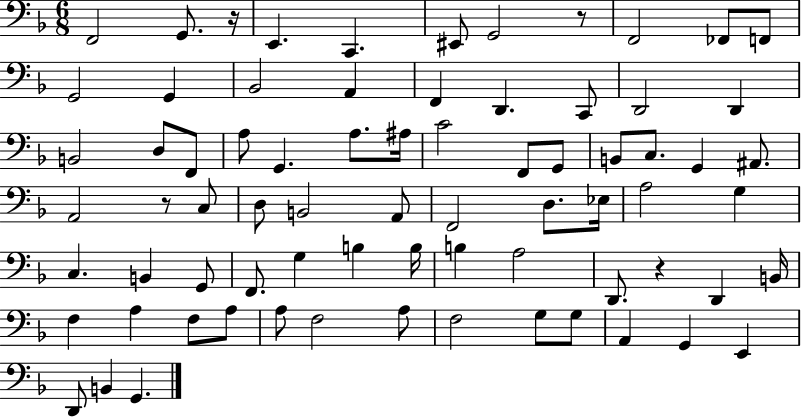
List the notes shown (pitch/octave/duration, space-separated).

F2/h G2/e. R/s E2/q. C2/q. E#2/e G2/h R/e F2/h Fb2/e F2/e G2/h G2/q Bb2/h A2/q F2/q D2/q. C2/e D2/h D2/q B2/h D3/e F2/e A3/e G2/q. A3/e. A#3/s C4/h F2/e G2/e B2/e C3/e. G2/q A#2/e. A2/h R/e C3/e D3/e B2/h A2/e F2/h D3/e. Eb3/s A3/h G3/q C3/q. B2/q G2/e F2/e. G3/q B3/q B3/s B3/q A3/h D2/e. R/q D2/q B2/s F3/q A3/q F3/e A3/e A3/e F3/h A3/e F3/h G3/e G3/e A2/q G2/q E2/q D2/e B2/q G2/q.